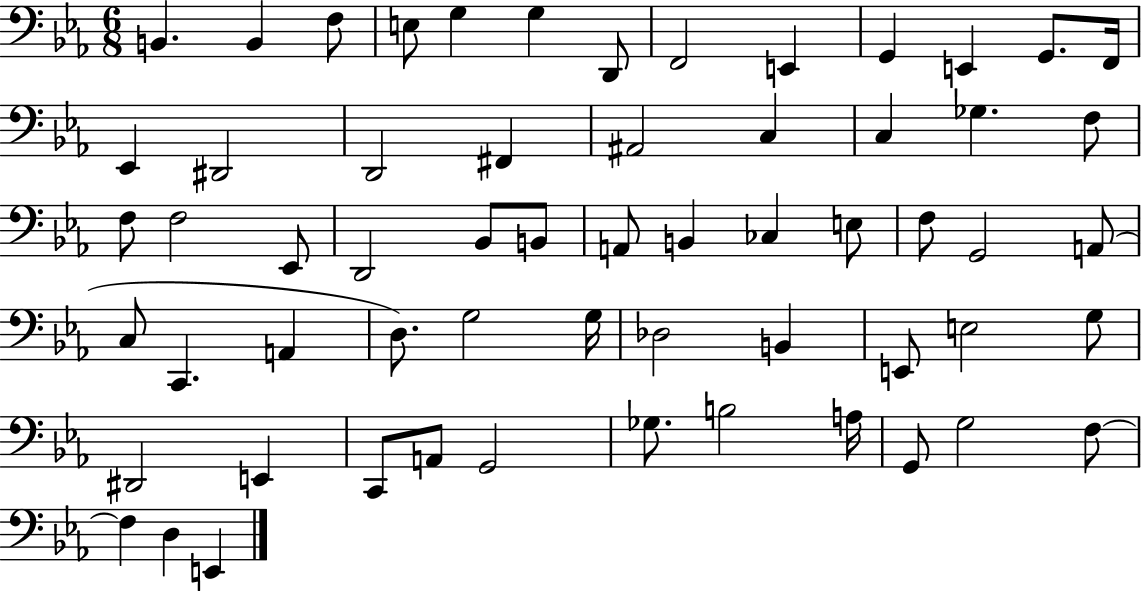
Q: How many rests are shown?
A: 0